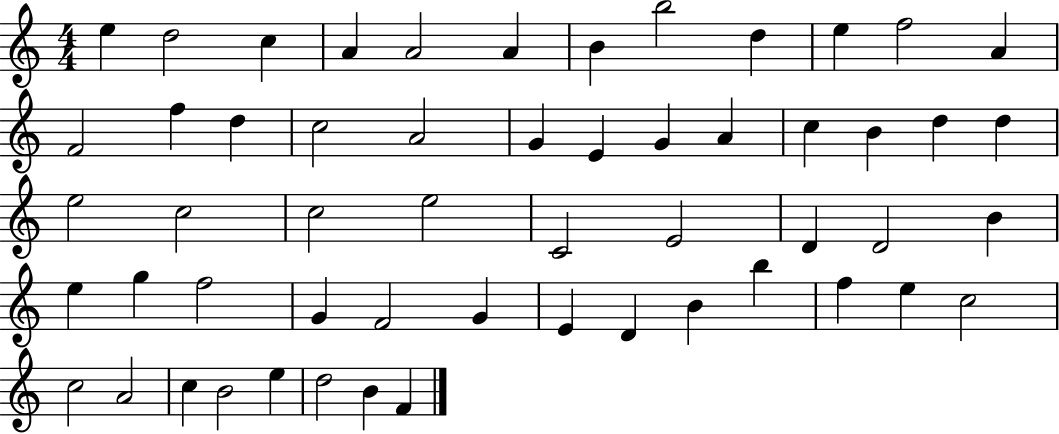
{
  \clef treble
  \numericTimeSignature
  \time 4/4
  \key c \major
  e''4 d''2 c''4 | a'4 a'2 a'4 | b'4 b''2 d''4 | e''4 f''2 a'4 | \break f'2 f''4 d''4 | c''2 a'2 | g'4 e'4 g'4 a'4 | c''4 b'4 d''4 d''4 | \break e''2 c''2 | c''2 e''2 | c'2 e'2 | d'4 d'2 b'4 | \break e''4 g''4 f''2 | g'4 f'2 g'4 | e'4 d'4 b'4 b''4 | f''4 e''4 c''2 | \break c''2 a'2 | c''4 b'2 e''4 | d''2 b'4 f'4 | \bar "|."
}